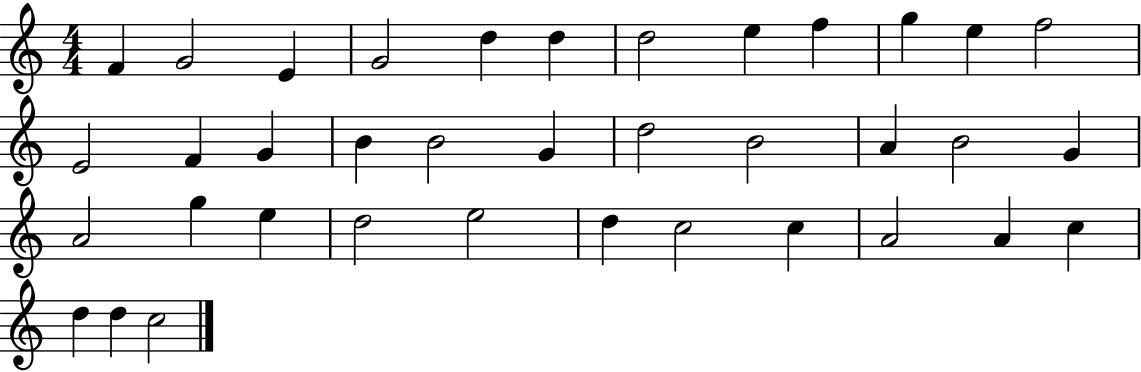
{
  \clef treble
  \numericTimeSignature
  \time 4/4
  \key c \major
  f'4 g'2 e'4 | g'2 d''4 d''4 | d''2 e''4 f''4 | g''4 e''4 f''2 | \break e'2 f'4 g'4 | b'4 b'2 g'4 | d''2 b'2 | a'4 b'2 g'4 | \break a'2 g''4 e''4 | d''2 e''2 | d''4 c''2 c''4 | a'2 a'4 c''4 | \break d''4 d''4 c''2 | \bar "|."
}